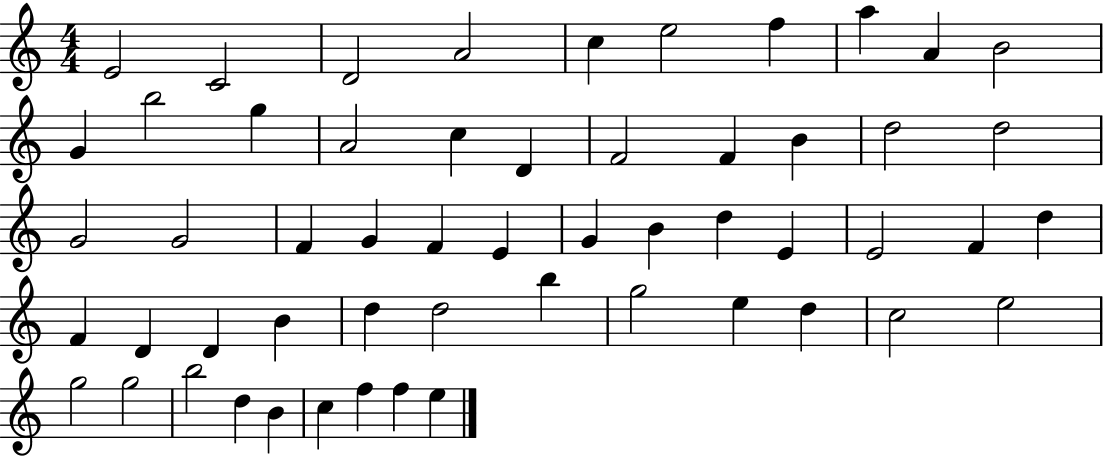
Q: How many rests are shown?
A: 0